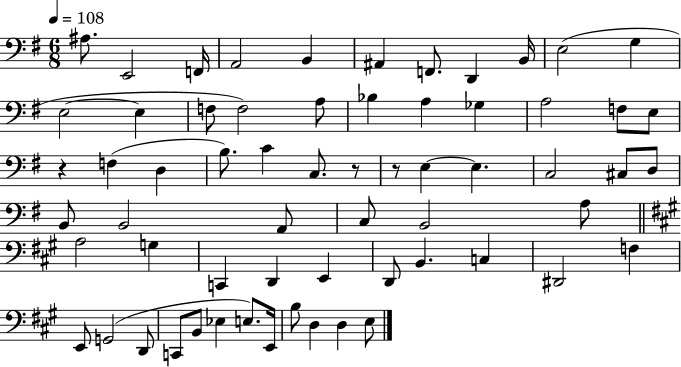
X:1
T:
M:6/8
L:1/8
Q:1/4=108
K:G clef=bass
^A,3/2 E,,4 =F,,/2 | A,,4 B,,2 | ^A,,2 =F,,3/2 D,,2 B,,/2 | (E,4 G,2 |
E,4- E,2 | =F, =F,4) A, | _B,2 A,2 _G,2 | A,4 =F, E, |
z2 (=F,2 D,2 | B,3/2) C2 C,3/2 z | z E,2- E,3 | C,4 ^C, D, |
B,, B,,4 A,, | C, B,,4 A, ||
K:A clef=bass
A,4 =G,2 | =C,,2 D,,2 E,,2 | D,, B,,3 =C,2 | ^D,,4 =F,2 |
E,, (=G,,4 D,, | =C,, B,, _E,2 =E,3/2) =E,,/2 | B, D,2 D,2 E, |]